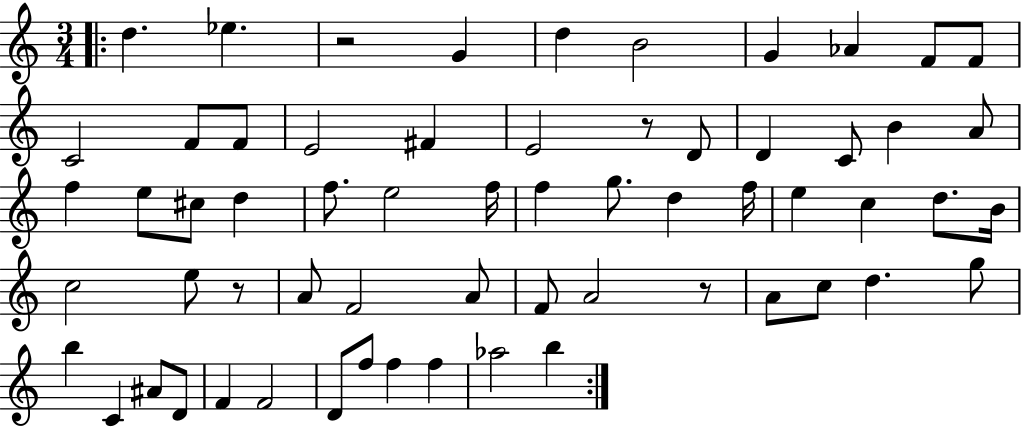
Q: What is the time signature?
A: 3/4